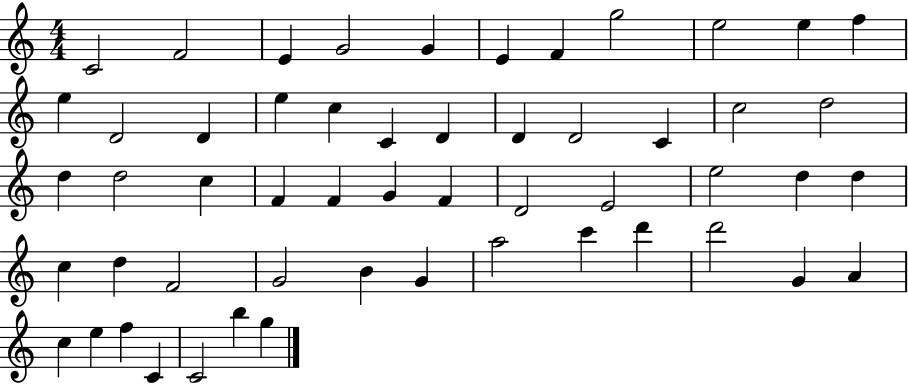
{
  \clef treble
  \numericTimeSignature
  \time 4/4
  \key c \major
  c'2 f'2 | e'4 g'2 g'4 | e'4 f'4 g''2 | e''2 e''4 f''4 | \break e''4 d'2 d'4 | e''4 c''4 c'4 d'4 | d'4 d'2 c'4 | c''2 d''2 | \break d''4 d''2 c''4 | f'4 f'4 g'4 f'4 | d'2 e'2 | e''2 d''4 d''4 | \break c''4 d''4 f'2 | g'2 b'4 g'4 | a''2 c'''4 d'''4 | d'''2 g'4 a'4 | \break c''4 e''4 f''4 c'4 | c'2 b''4 g''4 | \bar "|."
}